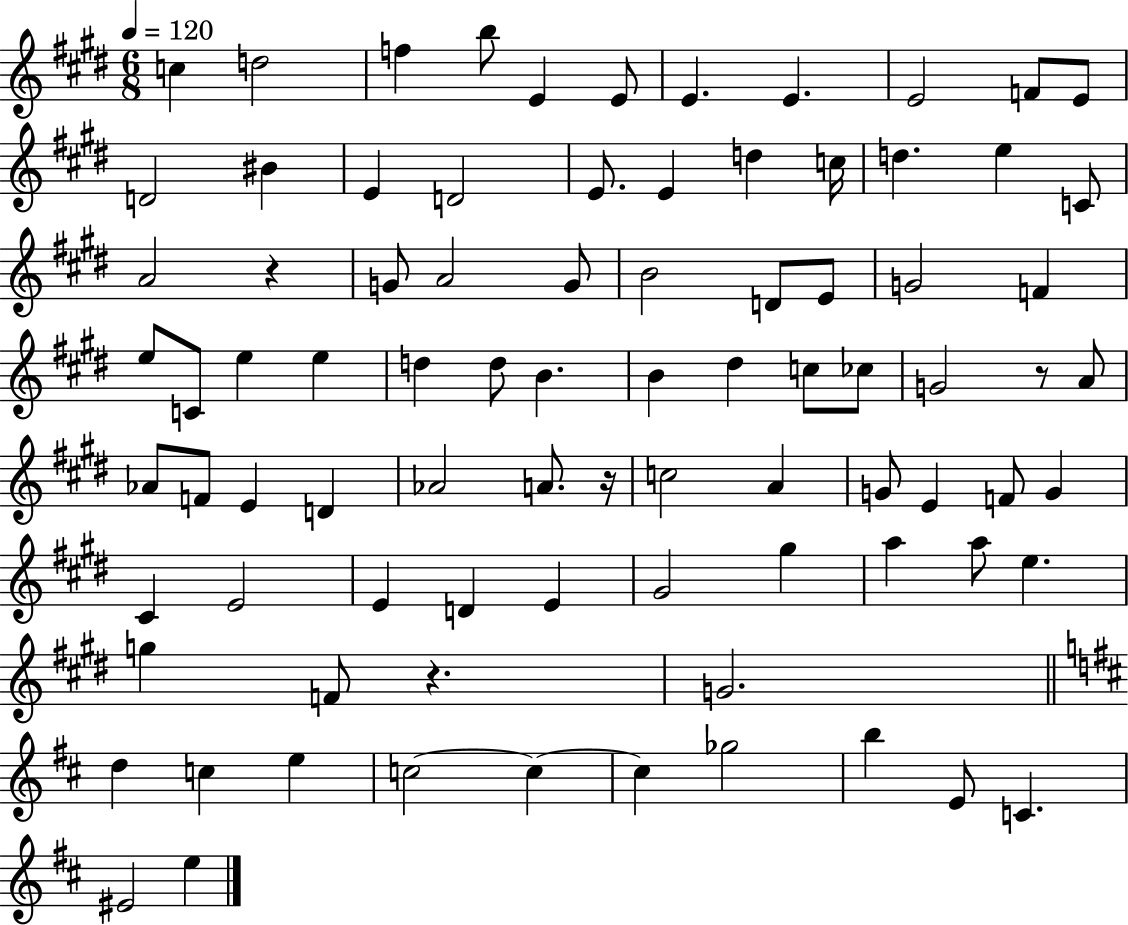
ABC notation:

X:1
T:
M:6/8
L:1/8
Q:1/4=120
K:E
=c2 =d4 | =f2 b E2 E | E3 E3 | E4 =F E |
=D4 ^B2 | E2 =D4 | E3/2 E2 =d2 =c/2 | =d3 e2 =C |
A4 z2 | =G A4 =G | B4 =D E | =G4 =F2 |
e =C e2 e2 | =d2 =d B3 | B2 d2 =c _c | =G4 z A |
_A =F E2 =D2 | _A4 =A3/2 z/2 | =c4 A2 | =G E2 =F =G2 |
C2 E4 | E2 =D2 E2 | G4 g2 | a2 a e3 |
=g2 =F z3 | =G6 ||
K:Bm
d2 =c2 e2 | =c4- =c2- | =c2 _g4 | b2 E =C3 |
^E4 =e2 |]